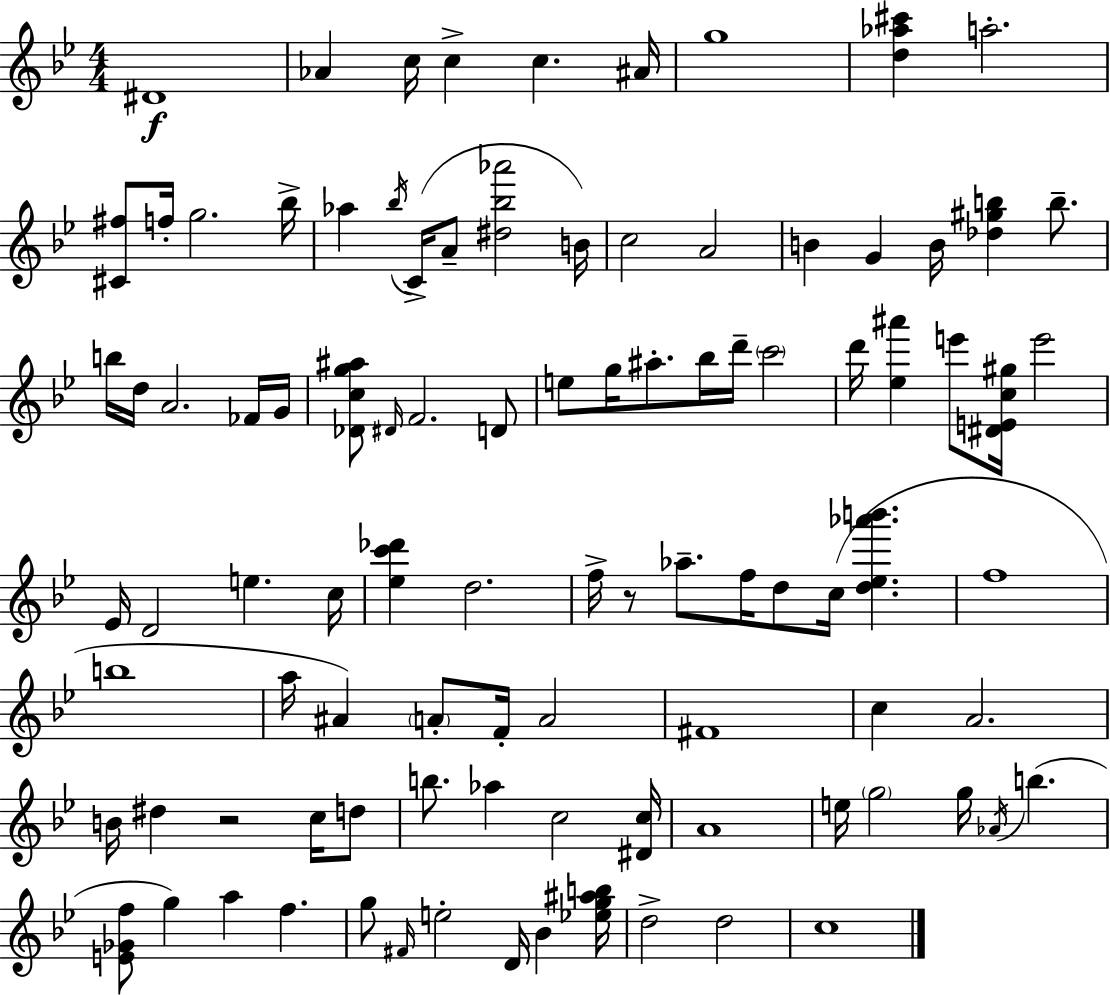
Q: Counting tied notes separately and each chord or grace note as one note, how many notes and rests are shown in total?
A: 97